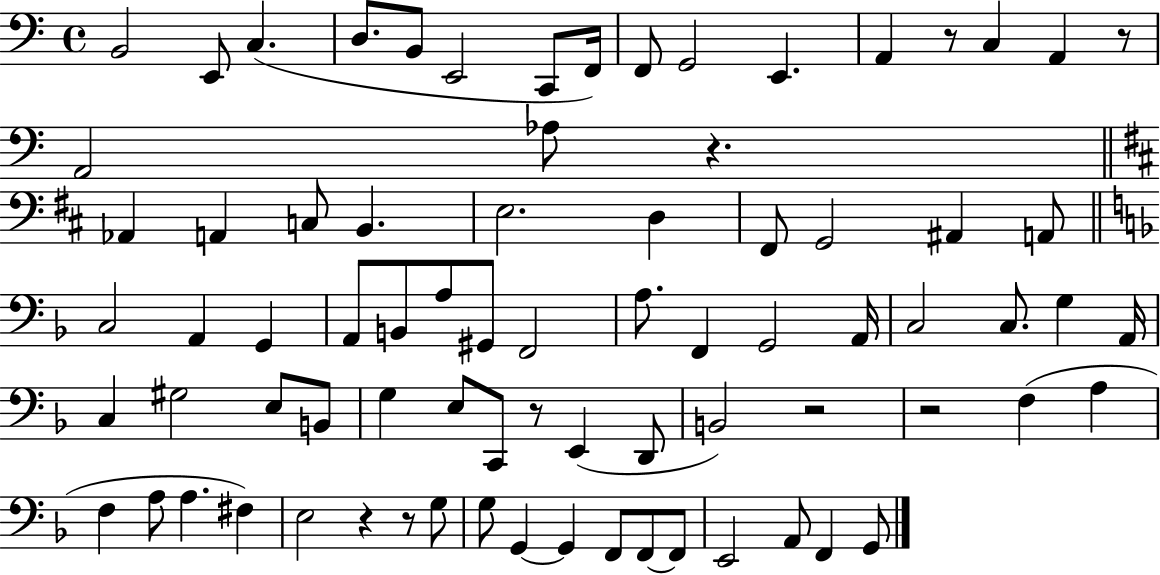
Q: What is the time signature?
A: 4/4